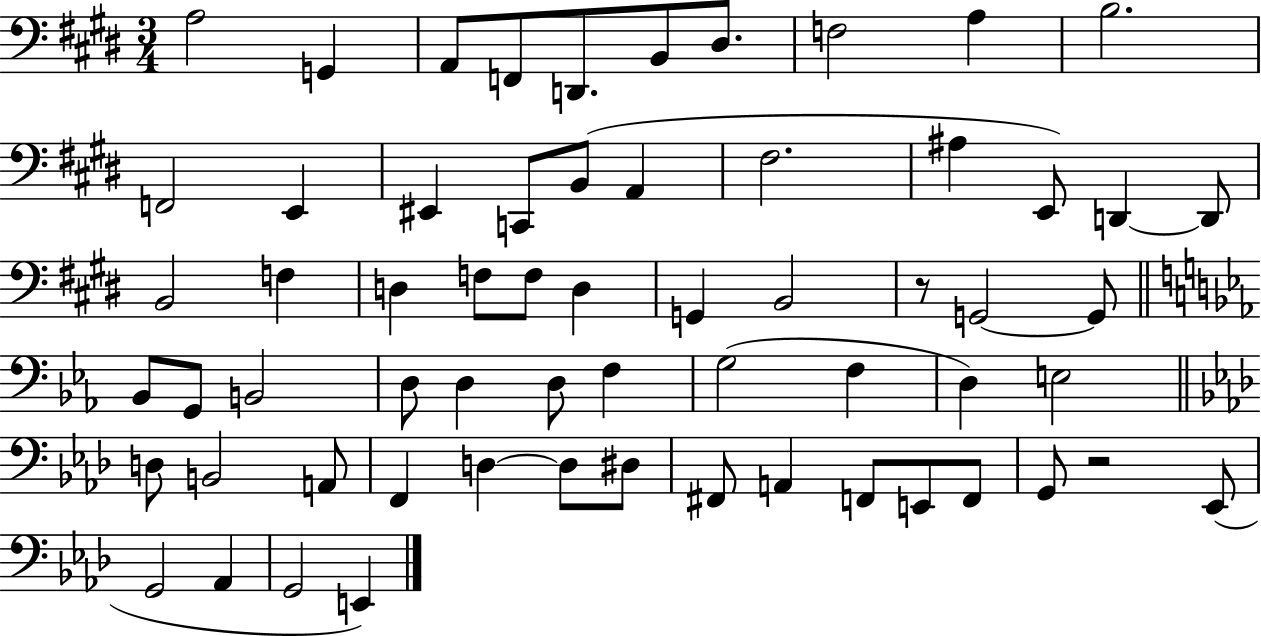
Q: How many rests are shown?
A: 2